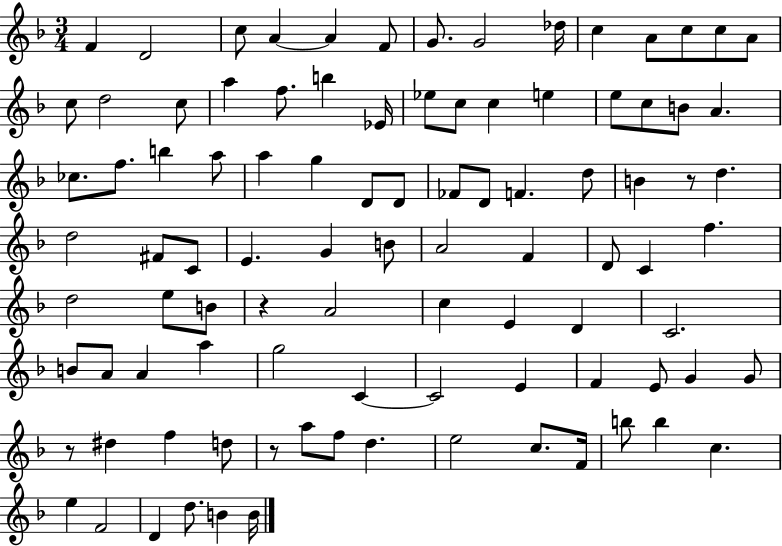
F4/q D4/h C5/e A4/q A4/q F4/e G4/e. G4/h Db5/s C5/q A4/e C5/e C5/e A4/e C5/e D5/h C5/e A5/q F5/e. B5/q Eb4/s Eb5/e C5/e C5/q E5/q E5/e C5/e B4/e A4/q. Cb5/e. F5/e. B5/q A5/e A5/q G5/q D4/e D4/e Fb4/e D4/e F4/q. D5/e B4/q R/e D5/q. D5/h F#4/e C4/e E4/q. G4/q B4/e A4/h F4/q D4/e C4/q F5/q. D5/h E5/e B4/e R/q A4/h C5/q E4/q D4/q C4/h. B4/e A4/e A4/q A5/q G5/h C4/q C4/h E4/q F4/q E4/e G4/q G4/e R/e D#5/q F5/q D5/e R/e A5/e F5/e D5/q. E5/h C5/e. F4/s B5/e B5/q C5/q. E5/q F4/h D4/q D5/e. B4/q B4/s